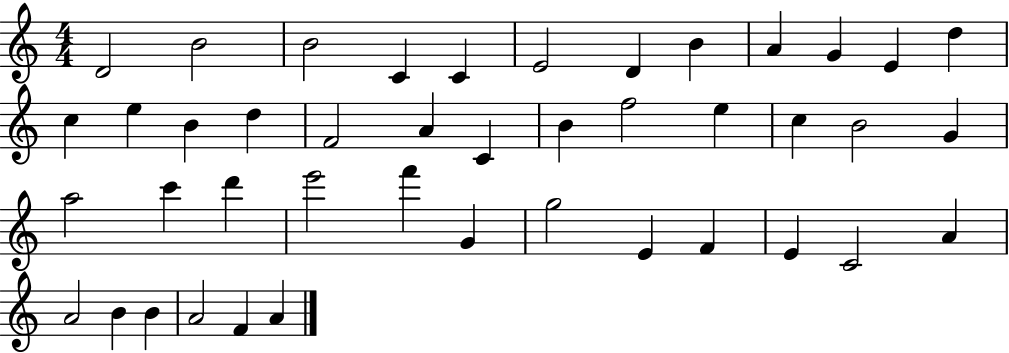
{
  \clef treble
  \numericTimeSignature
  \time 4/4
  \key c \major
  d'2 b'2 | b'2 c'4 c'4 | e'2 d'4 b'4 | a'4 g'4 e'4 d''4 | \break c''4 e''4 b'4 d''4 | f'2 a'4 c'4 | b'4 f''2 e''4 | c''4 b'2 g'4 | \break a''2 c'''4 d'''4 | e'''2 f'''4 g'4 | g''2 e'4 f'4 | e'4 c'2 a'4 | \break a'2 b'4 b'4 | a'2 f'4 a'4 | \bar "|."
}